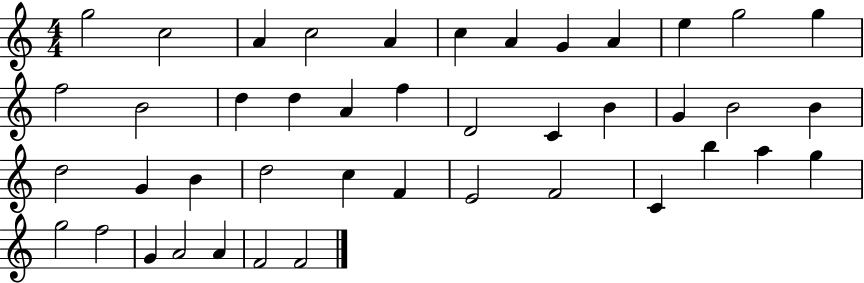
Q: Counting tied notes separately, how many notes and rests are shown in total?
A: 43